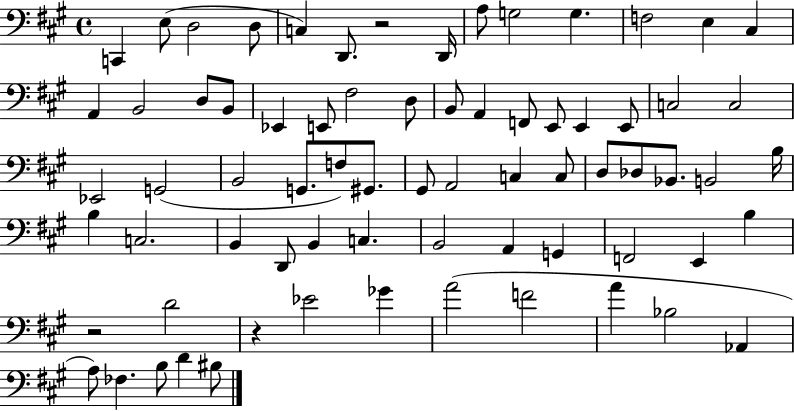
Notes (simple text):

C2/q E3/e D3/h D3/e C3/q D2/e. R/h D2/s A3/e G3/h G3/q. F3/h E3/q C#3/q A2/q B2/h D3/e B2/e Eb2/q E2/e F#3/h D3/e B2/e A2/q F2/e E2/e E2/q E2/e C3/h C3/h Eb2/h G2/h B2/h G2/e. F3/e G#2/e. G#2/e A2/h C3/q C3/e D3/e Db3/e Bb2/e. B2/h B3/s B3/q C3/h. B2/q D2/e B2/q C3/q. B2/h A2/q G2/q F2/h E2/q B3/q R/h D4/h R/q Eb4/h Gb4/q A4/h F4/h A4/q Bb3/h Ab2/q A3/e Fb3/q. B3/e D4/q B#3/e